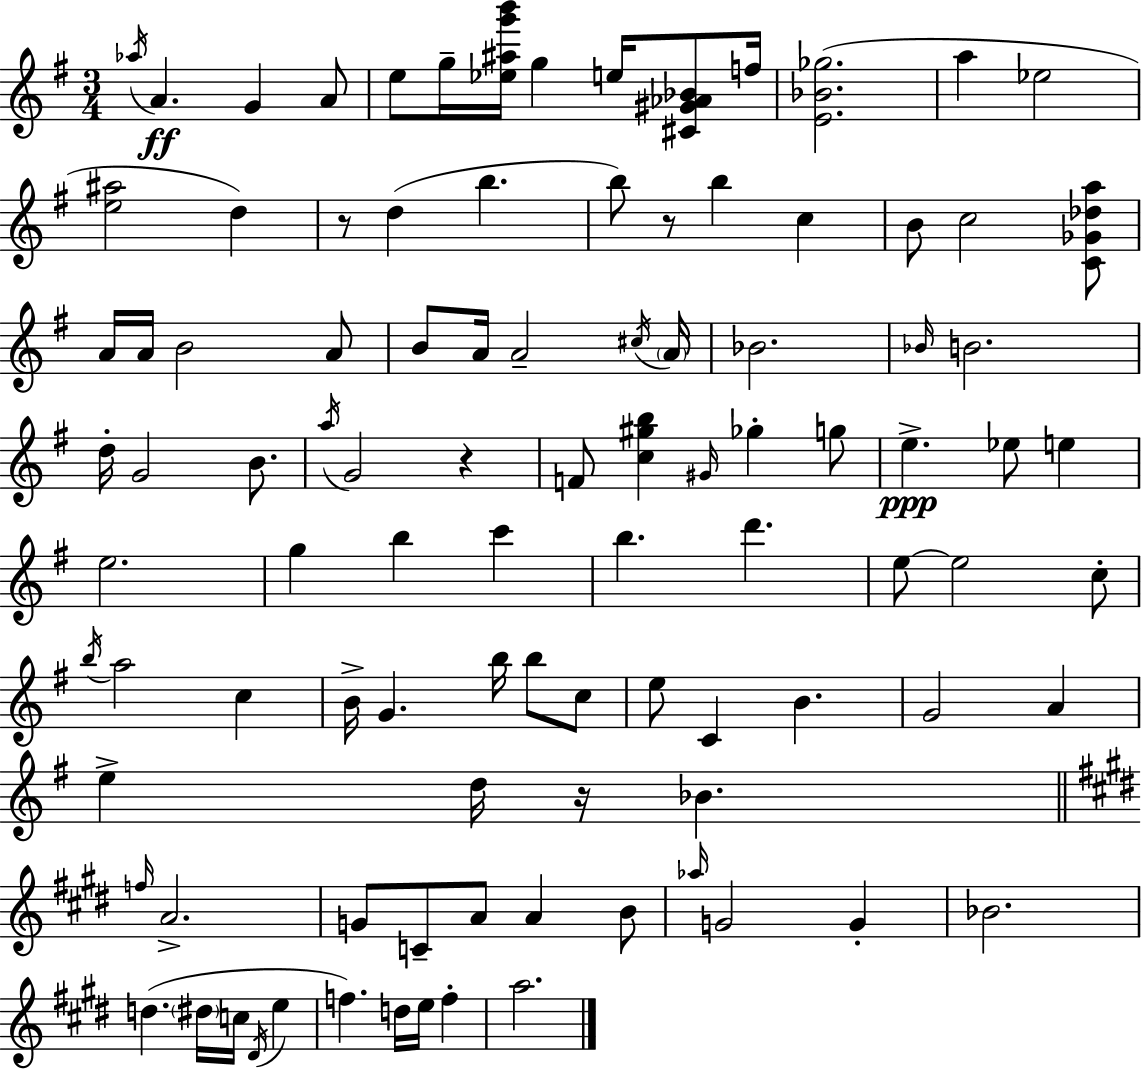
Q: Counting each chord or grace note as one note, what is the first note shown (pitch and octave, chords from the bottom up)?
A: Ab5